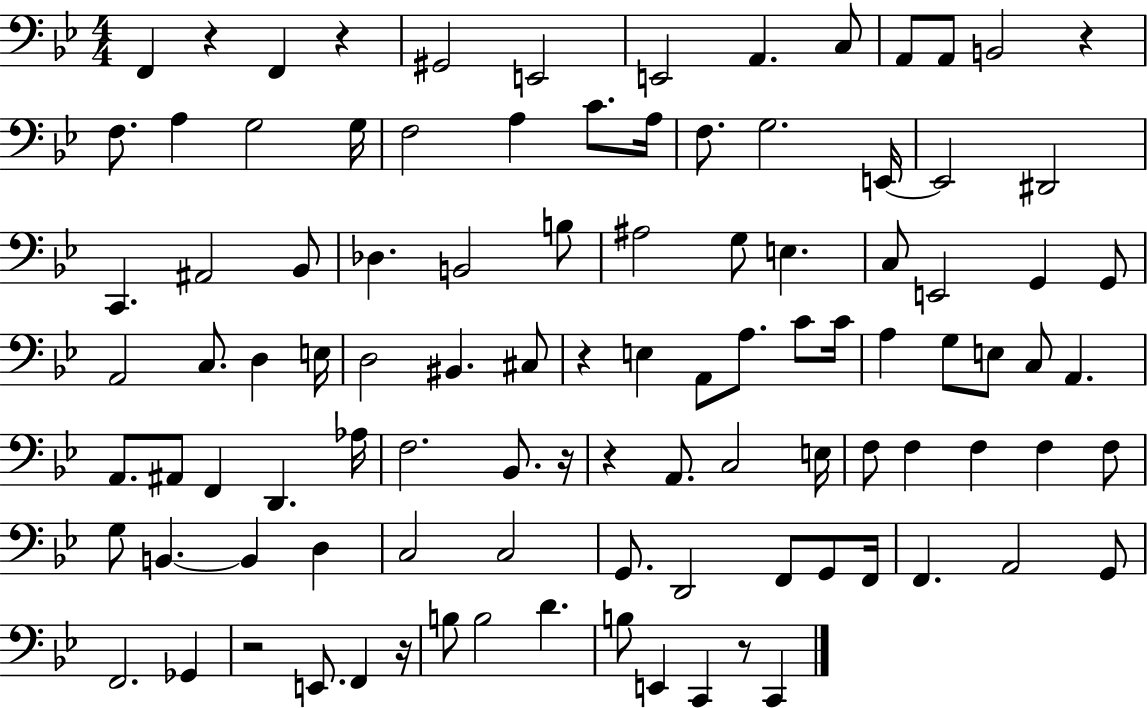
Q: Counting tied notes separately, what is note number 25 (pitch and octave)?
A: A#2